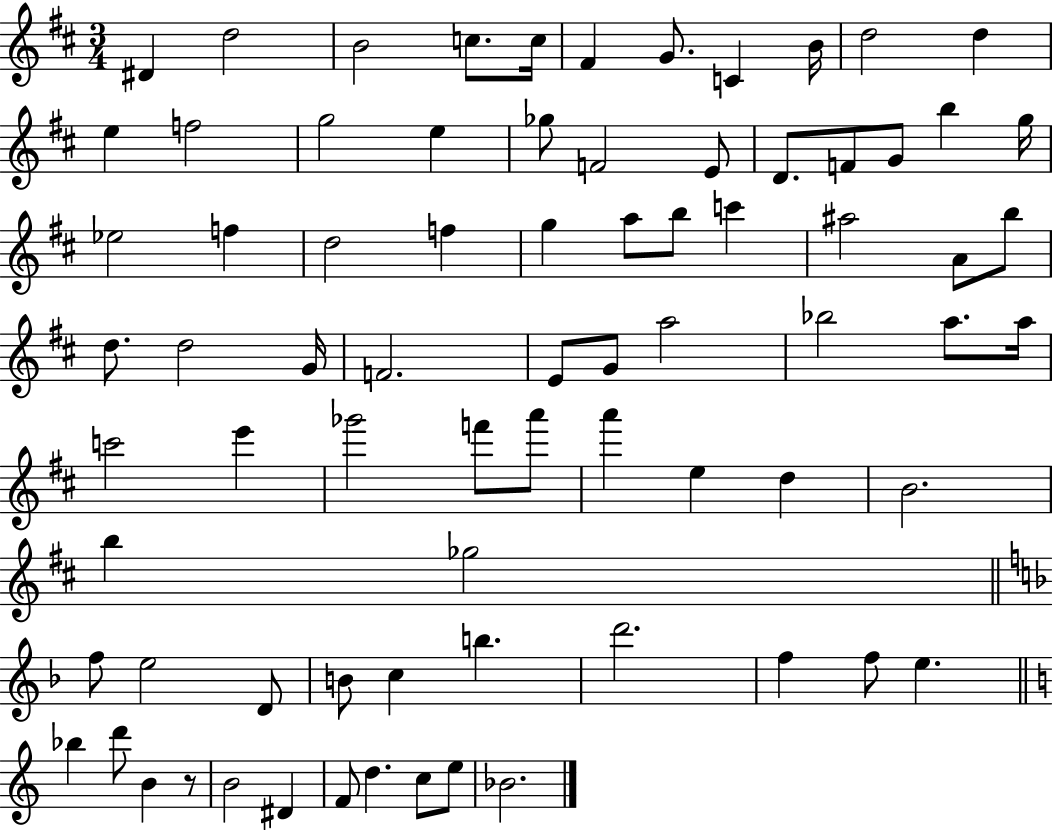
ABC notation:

X:1
T:
M:3/4
L:1/8
K:D
^D2 =d4 | B4 =c3/2 =c/2 | F2 G3/2 =C2 B/2 | d4 d2 |
e2 =f4 | g4 e2 | _g =F4 E | D3/2 =F G b2 g/2 |
_e4 =f2 | d4 =f2 | g2 a b =c'2 | ^a4 =A b |
d3/2 d4 G/2 | =F6 | E G a4 | _b4 a3/2 a/2 |
=c'4 e'2 | _g'4 =f' a' | a'2 e2 d2 | B6 |
b2 _g4 ||
K:F
f e4 D | =B c2 =b3 | d'6 | f2 f e3 ||
K:Am
_b2 d' =B2 z | B4 ^D2 | F d3 c e | _B6 |]